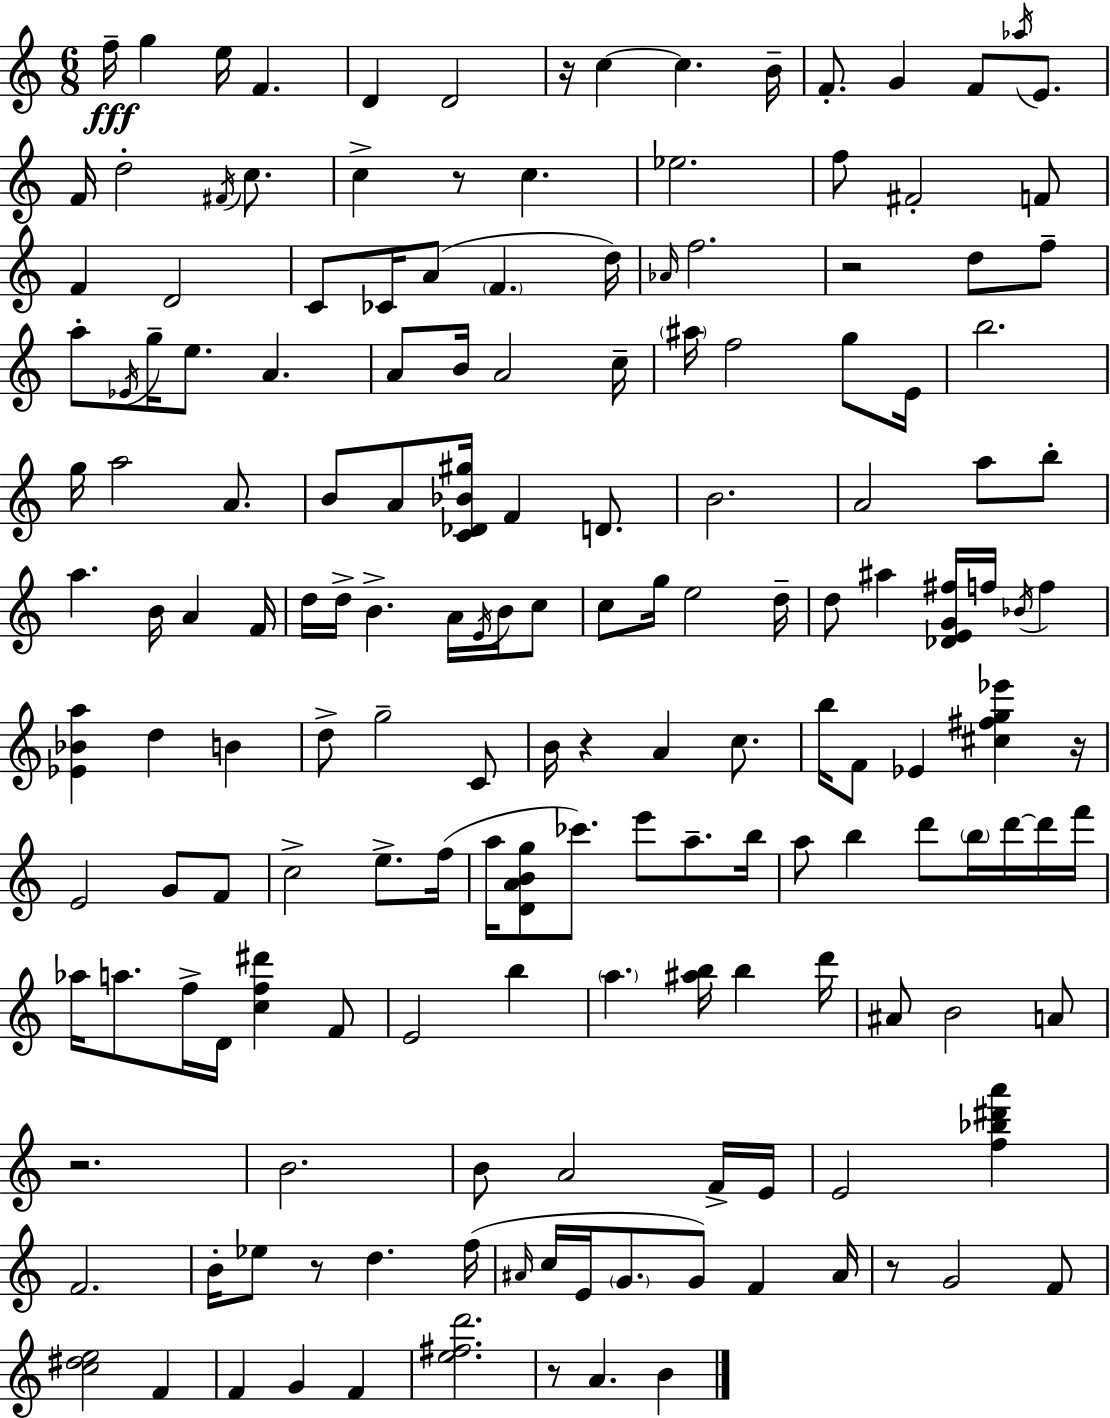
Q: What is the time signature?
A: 6/8